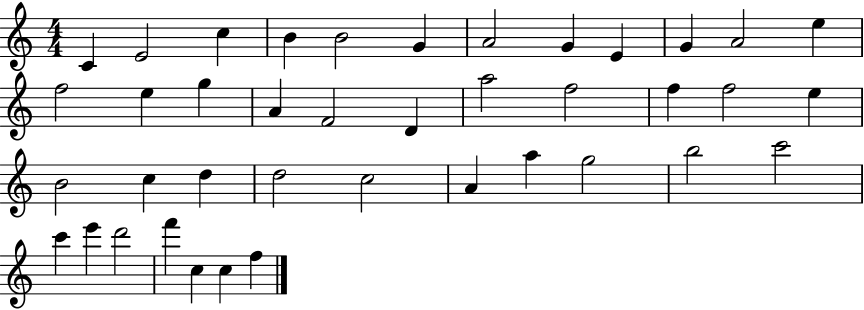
X:1
T:
M:4/4
L:1/8
K:C
C2 E4 c2 | B2 B4 G2 | A4 G2 E2 | G2 A4 e2 |
f4 e2 g2 | A2 F4 D2 | a4 f4 | f2 f4 e2 |
B4 c2 d2 | d4 c4 | A2 a2 g4 | b4 c'4 |
c'2 e'2 d'4 | f'2 c2 c2 f2 |]